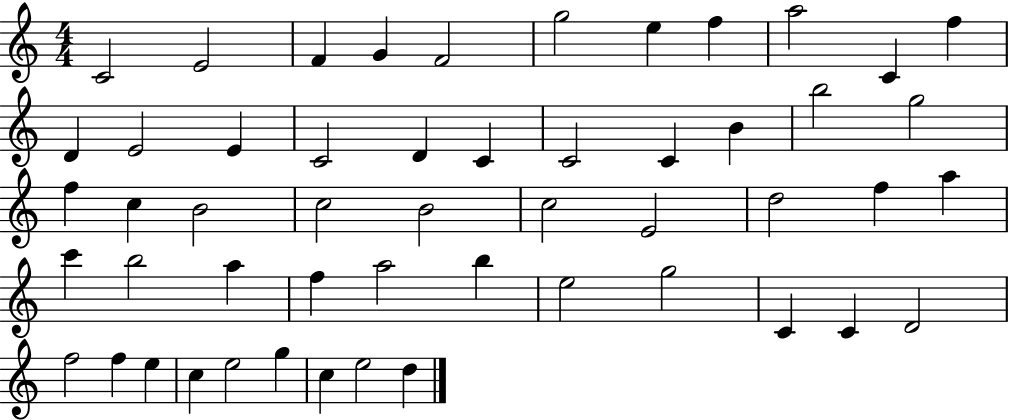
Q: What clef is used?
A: treble